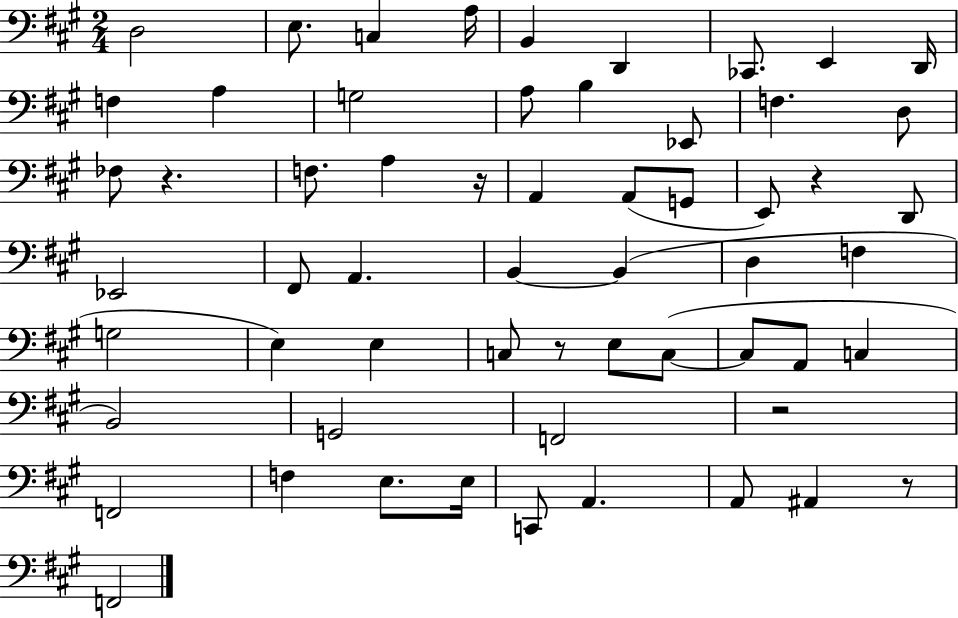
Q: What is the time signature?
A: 2/4